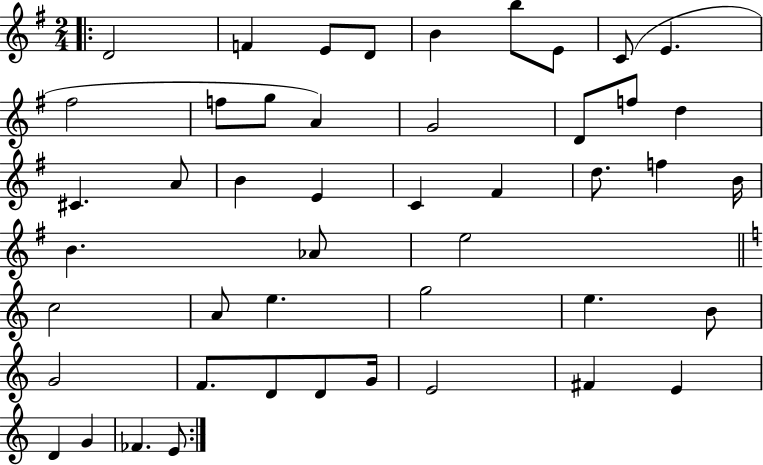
X:1
T:
M:2/4
L:1/8
K:G
|: D4 | =F2 E D | B2 b E | (C E3 |
f4 | =f g A2) | G4 | D =f d2 |
^C3 A | B2 E2 | C2 F2 | d3/2 =f2 B/2 |
B3 _A | e4 ||
K:Am
c4 | A e3 | g4 | e3 B |
G4 | F3/2 D D G/2 | E4 | ^F2 E2 |
D2 G2 | _F3 E :|